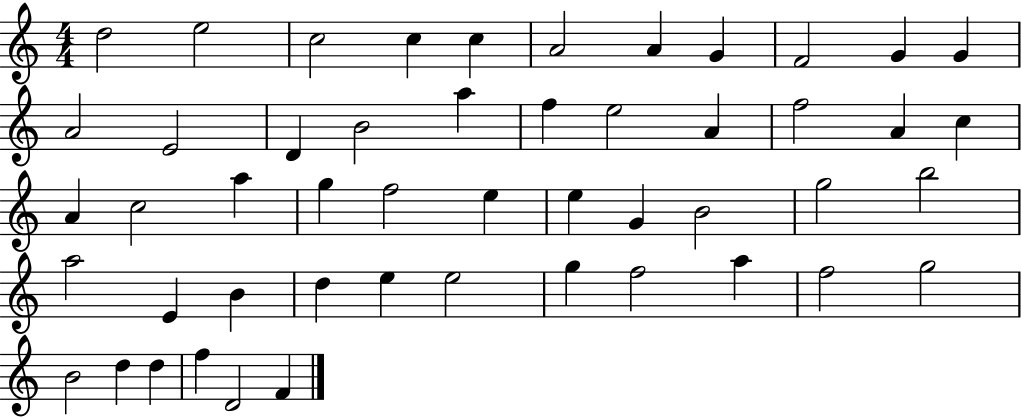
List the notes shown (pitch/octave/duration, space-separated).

D5/h E5/h C5/h C5/q C5/q A4/h A4/q G4/q F4/h G4/q G4/q A4/h E4/h D4/q B4/h A5/q F5/q E5/h A4/q F5/h A4/q C5/q A4/q C5/h A5/q G5/q F5/h E5/q E5/q G4/q B4/h G5/h B5/h A5/h E4/q B4/q D5/q E5/q E5/h G5/q F5/h A5/q F5/h G5/h B4/h D5/q D5/q F5/q D4/h F4/q